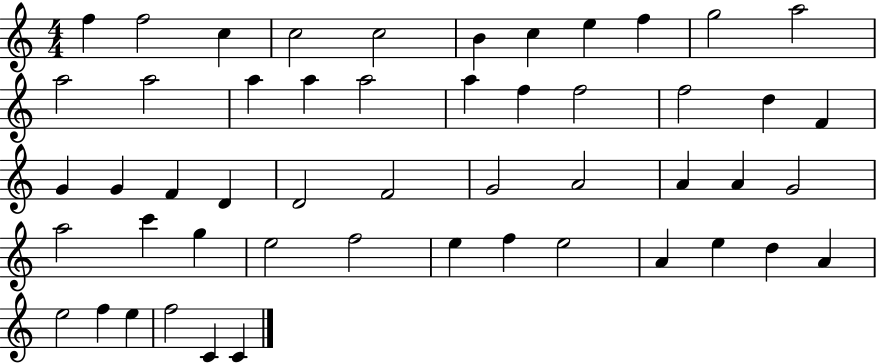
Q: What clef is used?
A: treble